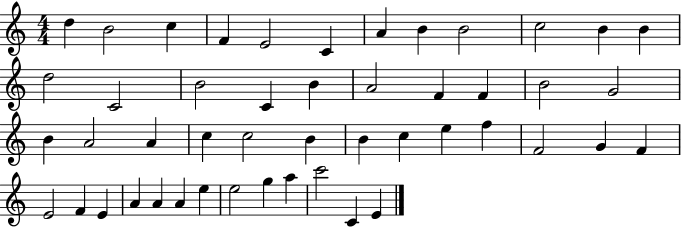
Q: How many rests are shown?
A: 0